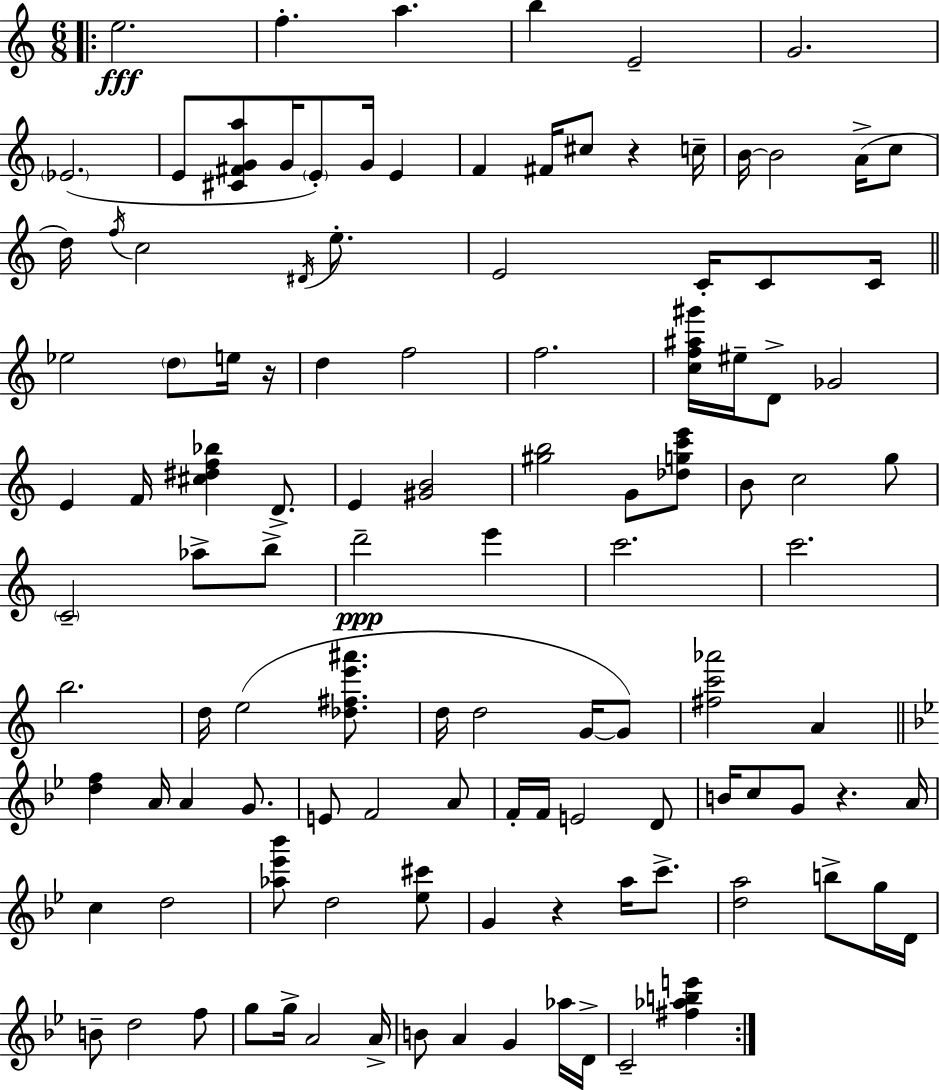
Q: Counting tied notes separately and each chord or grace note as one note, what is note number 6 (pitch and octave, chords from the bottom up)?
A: G4